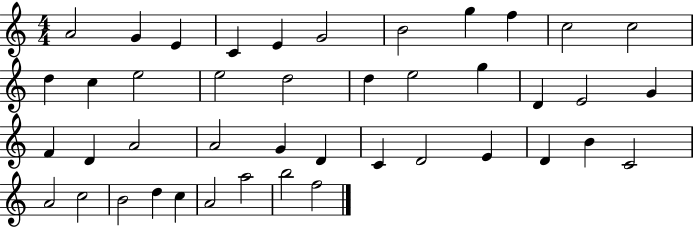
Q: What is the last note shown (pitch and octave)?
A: F5